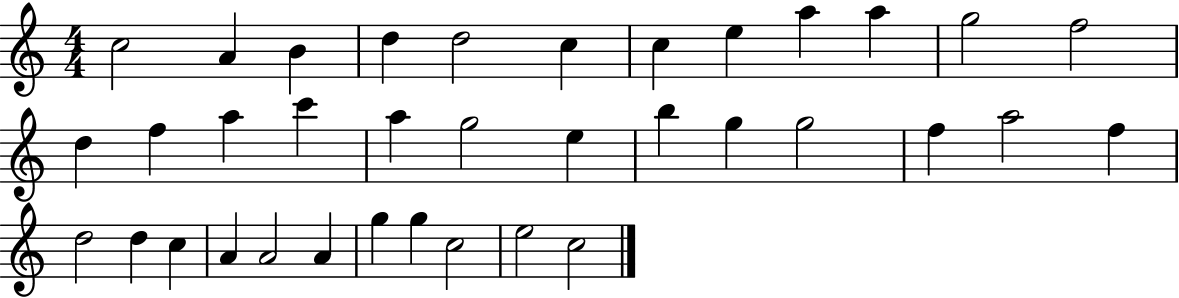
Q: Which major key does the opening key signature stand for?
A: C major